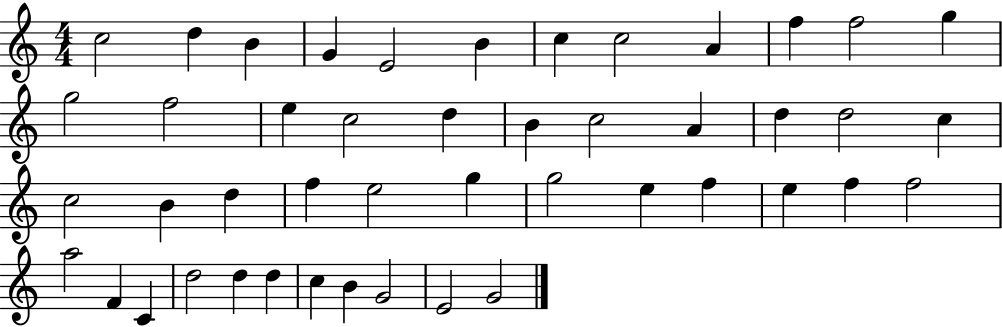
X:1
T:
M:4/4
L:1/8
K:C
c4 d2 B2 | G2 E4 B2 | c2 c4 A2 | f2 f4 g2 |
g4 f4 | e2 c4 d2 | B2 c4 A2 | d2 d4 c2 |
c4 B2 d2 | f2 e4 g2 | g4 e2 f2 | e2 f2 f4 |
a4 F2 C2 | d4 d2 d2 | c2 B2 G4 | E4 G4 |]